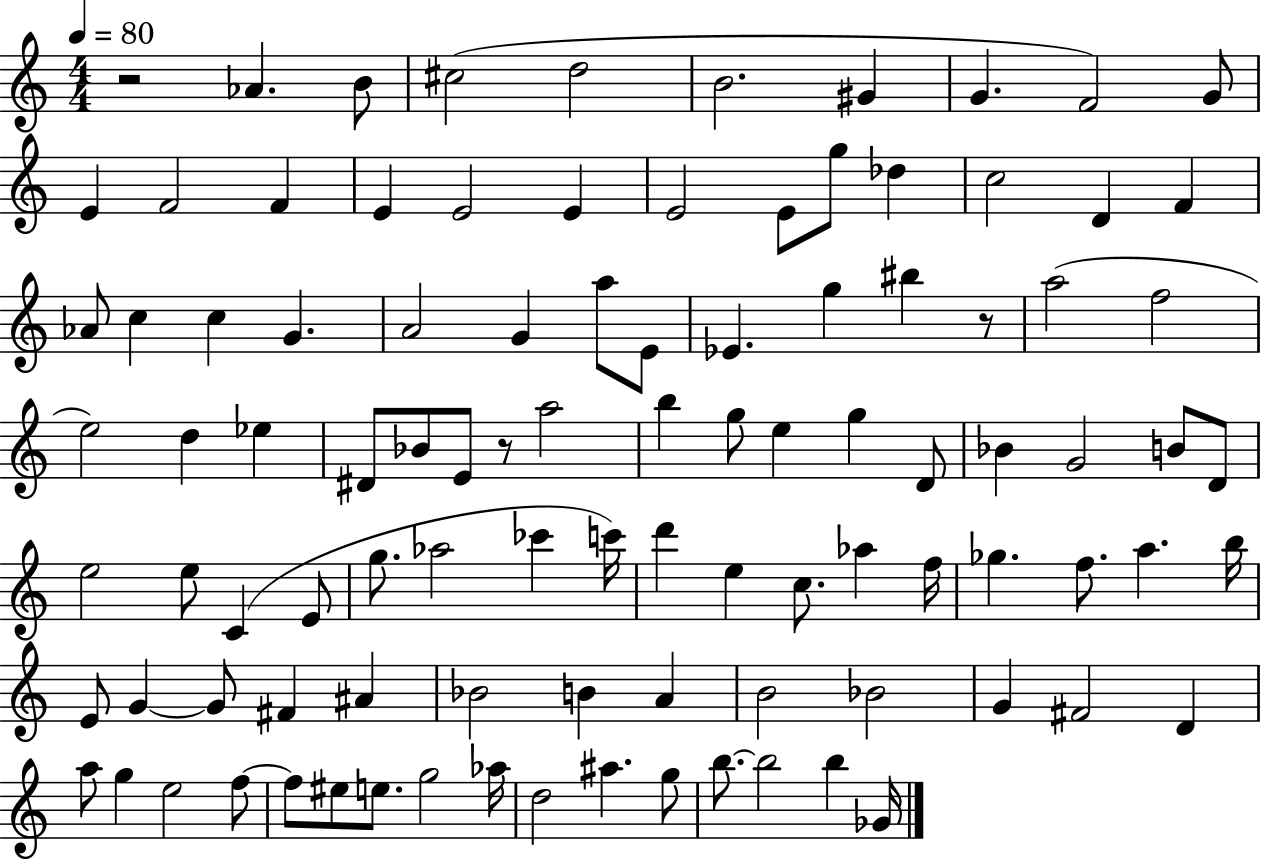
R/h Ab4/q. B4/e C#5/h D5/h B4/h. G#4/q G4/q. F4/h G4/e E4/q F4/h F4/q E4/q E4/h E4/q E4/h E4/e G5/e Db5/q C5/h D4/q F4/q Ab4/e C5/q C5/q G4/q. A4/h G4/q A5/e E4/e Eb4/q. G5/q B#5/q R/e A5/h F5/h E5/h D5/q Eb5/q D#4/e Bb4/e E4/e R/e A5/h B5/q G5/e E5/q G5/q D4/e Bb4/q G4/h B4/e D4/e E5/h E5/e C4/q E4/e G5/e. Ab5/h Cb6/q C6/s D6/q E5/q C5/e. Ab5/q F5/s Gb5/q. F5/e. A5/q. B5/s E4/e G4/q G4/e F#4/q A#4/q Bb4/h B4/q A4/q B4/h Bb4/h G4/q F#4/h D4/q A5/e G5/q E5/h F5/e F5/e E#5/e E5/e. G5/h Ab5/s D5/h A#5/q. G5/e B5/e. B5/h B5/q Gb4/s